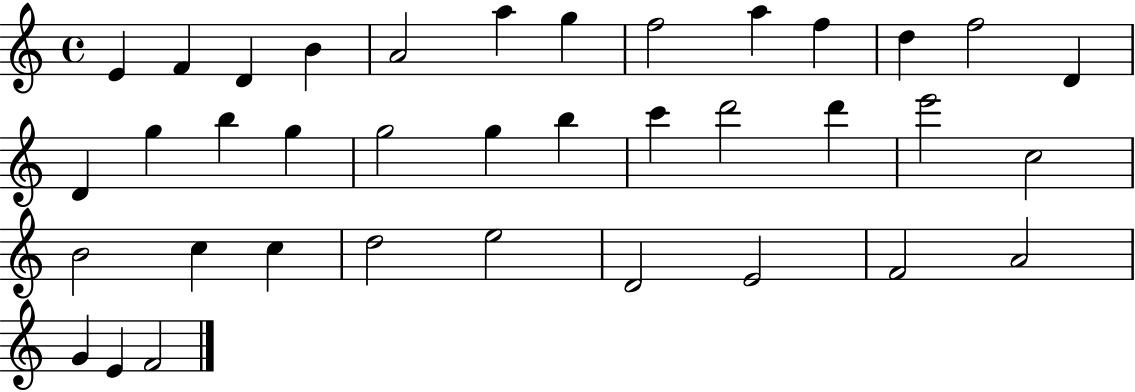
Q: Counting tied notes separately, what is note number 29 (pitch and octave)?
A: D5